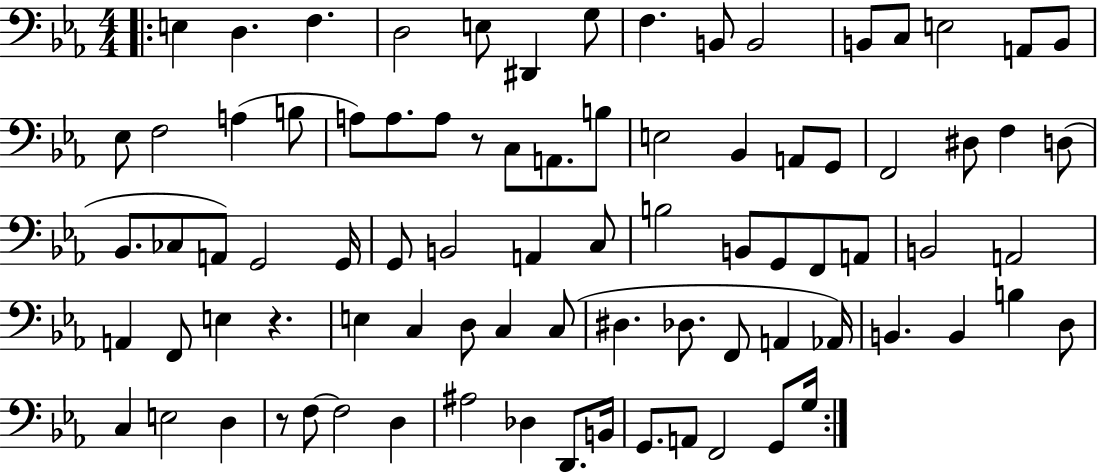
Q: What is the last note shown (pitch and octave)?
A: G3